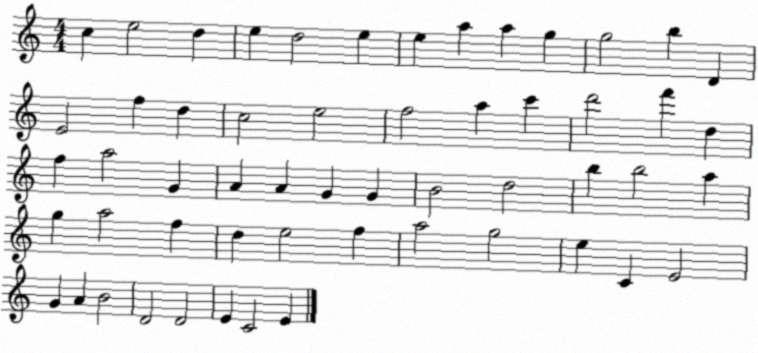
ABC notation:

X:1
T:
M:4/4
L:1/8
K:C
c2 e4 d2 | e2 d4 e2 | e2 a2 a2 g2 | g4 b2 D2 |
E4 f2 d2 | c4 e4 | f4 a2 c'2 | d'4 f'2 d2 |
f2 a4 G2 | A2 A2 G2 G2 | B4 d4 | b2 b4 a2 |
g2 a4 f2 | d2 e4 f2 | a4 g4 | e2 C2 E4 |
G2 A2 B4 | D4 D4 | E2 C4 E2 |]